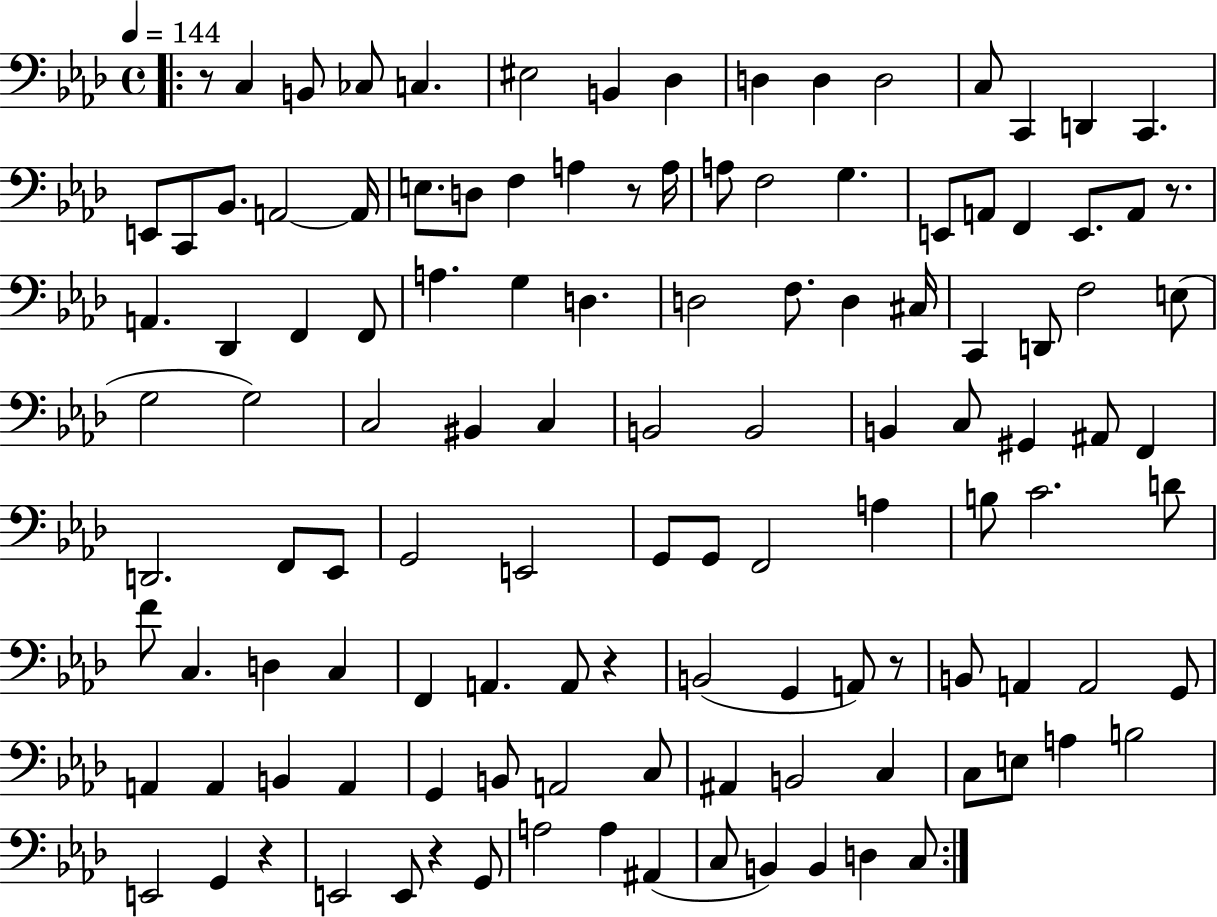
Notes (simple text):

R/e C3/q B2/e Cb3/e C3/q. E#3/h B2/q Db3/q D3/q D3/q D3/h C3/e C2/q D2/q C2/q. E2/e C2/e Bb2/e. A2/h A2/s E3/e. D3/e F3/q A3/q R/e A3/s A3/e F3/h G3/q. E2/e A2/e F2/q E2/e. A2/e R/e. A2/q. Db2/q F2/q F2/e A3/q. G3/q D3/q. D3/h F3/e. D3/q C#3/s C2/q D2/e F3/h E3/e G3/h G3/h C3/h B#2/q C3/q B2/h B2/h B2/q C3/e G#2/q A#2/e F2/q D2/h. F2/e Eb2/e G2/h E2/h G2/e G2/e F2/h A3/q B3/e C4/h. D4/e F4/e C3/q. D3/q C3/q F2/q A2/q. A2/e R/q B2/h G2/q A2/e R/e B2/e A2/q A2/h G2/e A2/q A2/q B2/q A2/q G2/q B2/e A2/h C3/e A#2/q B2/h C3/q C3/e E3/e A3/q B3/h E2/h G2/q R/q E2/h E2/e R/q G2/e A3/h A3/q A#2/q C3/e B2/q B2/q D3/q C3/e